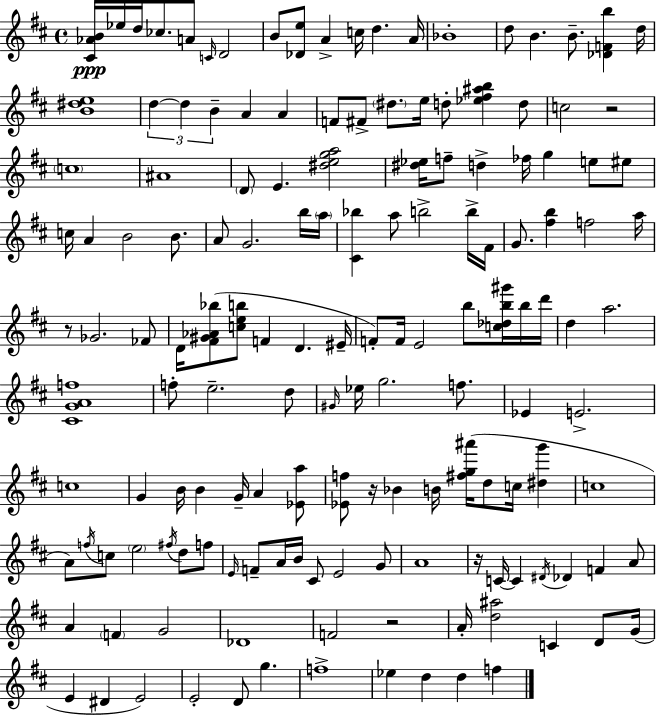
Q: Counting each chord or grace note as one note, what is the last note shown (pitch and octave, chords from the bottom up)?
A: F5